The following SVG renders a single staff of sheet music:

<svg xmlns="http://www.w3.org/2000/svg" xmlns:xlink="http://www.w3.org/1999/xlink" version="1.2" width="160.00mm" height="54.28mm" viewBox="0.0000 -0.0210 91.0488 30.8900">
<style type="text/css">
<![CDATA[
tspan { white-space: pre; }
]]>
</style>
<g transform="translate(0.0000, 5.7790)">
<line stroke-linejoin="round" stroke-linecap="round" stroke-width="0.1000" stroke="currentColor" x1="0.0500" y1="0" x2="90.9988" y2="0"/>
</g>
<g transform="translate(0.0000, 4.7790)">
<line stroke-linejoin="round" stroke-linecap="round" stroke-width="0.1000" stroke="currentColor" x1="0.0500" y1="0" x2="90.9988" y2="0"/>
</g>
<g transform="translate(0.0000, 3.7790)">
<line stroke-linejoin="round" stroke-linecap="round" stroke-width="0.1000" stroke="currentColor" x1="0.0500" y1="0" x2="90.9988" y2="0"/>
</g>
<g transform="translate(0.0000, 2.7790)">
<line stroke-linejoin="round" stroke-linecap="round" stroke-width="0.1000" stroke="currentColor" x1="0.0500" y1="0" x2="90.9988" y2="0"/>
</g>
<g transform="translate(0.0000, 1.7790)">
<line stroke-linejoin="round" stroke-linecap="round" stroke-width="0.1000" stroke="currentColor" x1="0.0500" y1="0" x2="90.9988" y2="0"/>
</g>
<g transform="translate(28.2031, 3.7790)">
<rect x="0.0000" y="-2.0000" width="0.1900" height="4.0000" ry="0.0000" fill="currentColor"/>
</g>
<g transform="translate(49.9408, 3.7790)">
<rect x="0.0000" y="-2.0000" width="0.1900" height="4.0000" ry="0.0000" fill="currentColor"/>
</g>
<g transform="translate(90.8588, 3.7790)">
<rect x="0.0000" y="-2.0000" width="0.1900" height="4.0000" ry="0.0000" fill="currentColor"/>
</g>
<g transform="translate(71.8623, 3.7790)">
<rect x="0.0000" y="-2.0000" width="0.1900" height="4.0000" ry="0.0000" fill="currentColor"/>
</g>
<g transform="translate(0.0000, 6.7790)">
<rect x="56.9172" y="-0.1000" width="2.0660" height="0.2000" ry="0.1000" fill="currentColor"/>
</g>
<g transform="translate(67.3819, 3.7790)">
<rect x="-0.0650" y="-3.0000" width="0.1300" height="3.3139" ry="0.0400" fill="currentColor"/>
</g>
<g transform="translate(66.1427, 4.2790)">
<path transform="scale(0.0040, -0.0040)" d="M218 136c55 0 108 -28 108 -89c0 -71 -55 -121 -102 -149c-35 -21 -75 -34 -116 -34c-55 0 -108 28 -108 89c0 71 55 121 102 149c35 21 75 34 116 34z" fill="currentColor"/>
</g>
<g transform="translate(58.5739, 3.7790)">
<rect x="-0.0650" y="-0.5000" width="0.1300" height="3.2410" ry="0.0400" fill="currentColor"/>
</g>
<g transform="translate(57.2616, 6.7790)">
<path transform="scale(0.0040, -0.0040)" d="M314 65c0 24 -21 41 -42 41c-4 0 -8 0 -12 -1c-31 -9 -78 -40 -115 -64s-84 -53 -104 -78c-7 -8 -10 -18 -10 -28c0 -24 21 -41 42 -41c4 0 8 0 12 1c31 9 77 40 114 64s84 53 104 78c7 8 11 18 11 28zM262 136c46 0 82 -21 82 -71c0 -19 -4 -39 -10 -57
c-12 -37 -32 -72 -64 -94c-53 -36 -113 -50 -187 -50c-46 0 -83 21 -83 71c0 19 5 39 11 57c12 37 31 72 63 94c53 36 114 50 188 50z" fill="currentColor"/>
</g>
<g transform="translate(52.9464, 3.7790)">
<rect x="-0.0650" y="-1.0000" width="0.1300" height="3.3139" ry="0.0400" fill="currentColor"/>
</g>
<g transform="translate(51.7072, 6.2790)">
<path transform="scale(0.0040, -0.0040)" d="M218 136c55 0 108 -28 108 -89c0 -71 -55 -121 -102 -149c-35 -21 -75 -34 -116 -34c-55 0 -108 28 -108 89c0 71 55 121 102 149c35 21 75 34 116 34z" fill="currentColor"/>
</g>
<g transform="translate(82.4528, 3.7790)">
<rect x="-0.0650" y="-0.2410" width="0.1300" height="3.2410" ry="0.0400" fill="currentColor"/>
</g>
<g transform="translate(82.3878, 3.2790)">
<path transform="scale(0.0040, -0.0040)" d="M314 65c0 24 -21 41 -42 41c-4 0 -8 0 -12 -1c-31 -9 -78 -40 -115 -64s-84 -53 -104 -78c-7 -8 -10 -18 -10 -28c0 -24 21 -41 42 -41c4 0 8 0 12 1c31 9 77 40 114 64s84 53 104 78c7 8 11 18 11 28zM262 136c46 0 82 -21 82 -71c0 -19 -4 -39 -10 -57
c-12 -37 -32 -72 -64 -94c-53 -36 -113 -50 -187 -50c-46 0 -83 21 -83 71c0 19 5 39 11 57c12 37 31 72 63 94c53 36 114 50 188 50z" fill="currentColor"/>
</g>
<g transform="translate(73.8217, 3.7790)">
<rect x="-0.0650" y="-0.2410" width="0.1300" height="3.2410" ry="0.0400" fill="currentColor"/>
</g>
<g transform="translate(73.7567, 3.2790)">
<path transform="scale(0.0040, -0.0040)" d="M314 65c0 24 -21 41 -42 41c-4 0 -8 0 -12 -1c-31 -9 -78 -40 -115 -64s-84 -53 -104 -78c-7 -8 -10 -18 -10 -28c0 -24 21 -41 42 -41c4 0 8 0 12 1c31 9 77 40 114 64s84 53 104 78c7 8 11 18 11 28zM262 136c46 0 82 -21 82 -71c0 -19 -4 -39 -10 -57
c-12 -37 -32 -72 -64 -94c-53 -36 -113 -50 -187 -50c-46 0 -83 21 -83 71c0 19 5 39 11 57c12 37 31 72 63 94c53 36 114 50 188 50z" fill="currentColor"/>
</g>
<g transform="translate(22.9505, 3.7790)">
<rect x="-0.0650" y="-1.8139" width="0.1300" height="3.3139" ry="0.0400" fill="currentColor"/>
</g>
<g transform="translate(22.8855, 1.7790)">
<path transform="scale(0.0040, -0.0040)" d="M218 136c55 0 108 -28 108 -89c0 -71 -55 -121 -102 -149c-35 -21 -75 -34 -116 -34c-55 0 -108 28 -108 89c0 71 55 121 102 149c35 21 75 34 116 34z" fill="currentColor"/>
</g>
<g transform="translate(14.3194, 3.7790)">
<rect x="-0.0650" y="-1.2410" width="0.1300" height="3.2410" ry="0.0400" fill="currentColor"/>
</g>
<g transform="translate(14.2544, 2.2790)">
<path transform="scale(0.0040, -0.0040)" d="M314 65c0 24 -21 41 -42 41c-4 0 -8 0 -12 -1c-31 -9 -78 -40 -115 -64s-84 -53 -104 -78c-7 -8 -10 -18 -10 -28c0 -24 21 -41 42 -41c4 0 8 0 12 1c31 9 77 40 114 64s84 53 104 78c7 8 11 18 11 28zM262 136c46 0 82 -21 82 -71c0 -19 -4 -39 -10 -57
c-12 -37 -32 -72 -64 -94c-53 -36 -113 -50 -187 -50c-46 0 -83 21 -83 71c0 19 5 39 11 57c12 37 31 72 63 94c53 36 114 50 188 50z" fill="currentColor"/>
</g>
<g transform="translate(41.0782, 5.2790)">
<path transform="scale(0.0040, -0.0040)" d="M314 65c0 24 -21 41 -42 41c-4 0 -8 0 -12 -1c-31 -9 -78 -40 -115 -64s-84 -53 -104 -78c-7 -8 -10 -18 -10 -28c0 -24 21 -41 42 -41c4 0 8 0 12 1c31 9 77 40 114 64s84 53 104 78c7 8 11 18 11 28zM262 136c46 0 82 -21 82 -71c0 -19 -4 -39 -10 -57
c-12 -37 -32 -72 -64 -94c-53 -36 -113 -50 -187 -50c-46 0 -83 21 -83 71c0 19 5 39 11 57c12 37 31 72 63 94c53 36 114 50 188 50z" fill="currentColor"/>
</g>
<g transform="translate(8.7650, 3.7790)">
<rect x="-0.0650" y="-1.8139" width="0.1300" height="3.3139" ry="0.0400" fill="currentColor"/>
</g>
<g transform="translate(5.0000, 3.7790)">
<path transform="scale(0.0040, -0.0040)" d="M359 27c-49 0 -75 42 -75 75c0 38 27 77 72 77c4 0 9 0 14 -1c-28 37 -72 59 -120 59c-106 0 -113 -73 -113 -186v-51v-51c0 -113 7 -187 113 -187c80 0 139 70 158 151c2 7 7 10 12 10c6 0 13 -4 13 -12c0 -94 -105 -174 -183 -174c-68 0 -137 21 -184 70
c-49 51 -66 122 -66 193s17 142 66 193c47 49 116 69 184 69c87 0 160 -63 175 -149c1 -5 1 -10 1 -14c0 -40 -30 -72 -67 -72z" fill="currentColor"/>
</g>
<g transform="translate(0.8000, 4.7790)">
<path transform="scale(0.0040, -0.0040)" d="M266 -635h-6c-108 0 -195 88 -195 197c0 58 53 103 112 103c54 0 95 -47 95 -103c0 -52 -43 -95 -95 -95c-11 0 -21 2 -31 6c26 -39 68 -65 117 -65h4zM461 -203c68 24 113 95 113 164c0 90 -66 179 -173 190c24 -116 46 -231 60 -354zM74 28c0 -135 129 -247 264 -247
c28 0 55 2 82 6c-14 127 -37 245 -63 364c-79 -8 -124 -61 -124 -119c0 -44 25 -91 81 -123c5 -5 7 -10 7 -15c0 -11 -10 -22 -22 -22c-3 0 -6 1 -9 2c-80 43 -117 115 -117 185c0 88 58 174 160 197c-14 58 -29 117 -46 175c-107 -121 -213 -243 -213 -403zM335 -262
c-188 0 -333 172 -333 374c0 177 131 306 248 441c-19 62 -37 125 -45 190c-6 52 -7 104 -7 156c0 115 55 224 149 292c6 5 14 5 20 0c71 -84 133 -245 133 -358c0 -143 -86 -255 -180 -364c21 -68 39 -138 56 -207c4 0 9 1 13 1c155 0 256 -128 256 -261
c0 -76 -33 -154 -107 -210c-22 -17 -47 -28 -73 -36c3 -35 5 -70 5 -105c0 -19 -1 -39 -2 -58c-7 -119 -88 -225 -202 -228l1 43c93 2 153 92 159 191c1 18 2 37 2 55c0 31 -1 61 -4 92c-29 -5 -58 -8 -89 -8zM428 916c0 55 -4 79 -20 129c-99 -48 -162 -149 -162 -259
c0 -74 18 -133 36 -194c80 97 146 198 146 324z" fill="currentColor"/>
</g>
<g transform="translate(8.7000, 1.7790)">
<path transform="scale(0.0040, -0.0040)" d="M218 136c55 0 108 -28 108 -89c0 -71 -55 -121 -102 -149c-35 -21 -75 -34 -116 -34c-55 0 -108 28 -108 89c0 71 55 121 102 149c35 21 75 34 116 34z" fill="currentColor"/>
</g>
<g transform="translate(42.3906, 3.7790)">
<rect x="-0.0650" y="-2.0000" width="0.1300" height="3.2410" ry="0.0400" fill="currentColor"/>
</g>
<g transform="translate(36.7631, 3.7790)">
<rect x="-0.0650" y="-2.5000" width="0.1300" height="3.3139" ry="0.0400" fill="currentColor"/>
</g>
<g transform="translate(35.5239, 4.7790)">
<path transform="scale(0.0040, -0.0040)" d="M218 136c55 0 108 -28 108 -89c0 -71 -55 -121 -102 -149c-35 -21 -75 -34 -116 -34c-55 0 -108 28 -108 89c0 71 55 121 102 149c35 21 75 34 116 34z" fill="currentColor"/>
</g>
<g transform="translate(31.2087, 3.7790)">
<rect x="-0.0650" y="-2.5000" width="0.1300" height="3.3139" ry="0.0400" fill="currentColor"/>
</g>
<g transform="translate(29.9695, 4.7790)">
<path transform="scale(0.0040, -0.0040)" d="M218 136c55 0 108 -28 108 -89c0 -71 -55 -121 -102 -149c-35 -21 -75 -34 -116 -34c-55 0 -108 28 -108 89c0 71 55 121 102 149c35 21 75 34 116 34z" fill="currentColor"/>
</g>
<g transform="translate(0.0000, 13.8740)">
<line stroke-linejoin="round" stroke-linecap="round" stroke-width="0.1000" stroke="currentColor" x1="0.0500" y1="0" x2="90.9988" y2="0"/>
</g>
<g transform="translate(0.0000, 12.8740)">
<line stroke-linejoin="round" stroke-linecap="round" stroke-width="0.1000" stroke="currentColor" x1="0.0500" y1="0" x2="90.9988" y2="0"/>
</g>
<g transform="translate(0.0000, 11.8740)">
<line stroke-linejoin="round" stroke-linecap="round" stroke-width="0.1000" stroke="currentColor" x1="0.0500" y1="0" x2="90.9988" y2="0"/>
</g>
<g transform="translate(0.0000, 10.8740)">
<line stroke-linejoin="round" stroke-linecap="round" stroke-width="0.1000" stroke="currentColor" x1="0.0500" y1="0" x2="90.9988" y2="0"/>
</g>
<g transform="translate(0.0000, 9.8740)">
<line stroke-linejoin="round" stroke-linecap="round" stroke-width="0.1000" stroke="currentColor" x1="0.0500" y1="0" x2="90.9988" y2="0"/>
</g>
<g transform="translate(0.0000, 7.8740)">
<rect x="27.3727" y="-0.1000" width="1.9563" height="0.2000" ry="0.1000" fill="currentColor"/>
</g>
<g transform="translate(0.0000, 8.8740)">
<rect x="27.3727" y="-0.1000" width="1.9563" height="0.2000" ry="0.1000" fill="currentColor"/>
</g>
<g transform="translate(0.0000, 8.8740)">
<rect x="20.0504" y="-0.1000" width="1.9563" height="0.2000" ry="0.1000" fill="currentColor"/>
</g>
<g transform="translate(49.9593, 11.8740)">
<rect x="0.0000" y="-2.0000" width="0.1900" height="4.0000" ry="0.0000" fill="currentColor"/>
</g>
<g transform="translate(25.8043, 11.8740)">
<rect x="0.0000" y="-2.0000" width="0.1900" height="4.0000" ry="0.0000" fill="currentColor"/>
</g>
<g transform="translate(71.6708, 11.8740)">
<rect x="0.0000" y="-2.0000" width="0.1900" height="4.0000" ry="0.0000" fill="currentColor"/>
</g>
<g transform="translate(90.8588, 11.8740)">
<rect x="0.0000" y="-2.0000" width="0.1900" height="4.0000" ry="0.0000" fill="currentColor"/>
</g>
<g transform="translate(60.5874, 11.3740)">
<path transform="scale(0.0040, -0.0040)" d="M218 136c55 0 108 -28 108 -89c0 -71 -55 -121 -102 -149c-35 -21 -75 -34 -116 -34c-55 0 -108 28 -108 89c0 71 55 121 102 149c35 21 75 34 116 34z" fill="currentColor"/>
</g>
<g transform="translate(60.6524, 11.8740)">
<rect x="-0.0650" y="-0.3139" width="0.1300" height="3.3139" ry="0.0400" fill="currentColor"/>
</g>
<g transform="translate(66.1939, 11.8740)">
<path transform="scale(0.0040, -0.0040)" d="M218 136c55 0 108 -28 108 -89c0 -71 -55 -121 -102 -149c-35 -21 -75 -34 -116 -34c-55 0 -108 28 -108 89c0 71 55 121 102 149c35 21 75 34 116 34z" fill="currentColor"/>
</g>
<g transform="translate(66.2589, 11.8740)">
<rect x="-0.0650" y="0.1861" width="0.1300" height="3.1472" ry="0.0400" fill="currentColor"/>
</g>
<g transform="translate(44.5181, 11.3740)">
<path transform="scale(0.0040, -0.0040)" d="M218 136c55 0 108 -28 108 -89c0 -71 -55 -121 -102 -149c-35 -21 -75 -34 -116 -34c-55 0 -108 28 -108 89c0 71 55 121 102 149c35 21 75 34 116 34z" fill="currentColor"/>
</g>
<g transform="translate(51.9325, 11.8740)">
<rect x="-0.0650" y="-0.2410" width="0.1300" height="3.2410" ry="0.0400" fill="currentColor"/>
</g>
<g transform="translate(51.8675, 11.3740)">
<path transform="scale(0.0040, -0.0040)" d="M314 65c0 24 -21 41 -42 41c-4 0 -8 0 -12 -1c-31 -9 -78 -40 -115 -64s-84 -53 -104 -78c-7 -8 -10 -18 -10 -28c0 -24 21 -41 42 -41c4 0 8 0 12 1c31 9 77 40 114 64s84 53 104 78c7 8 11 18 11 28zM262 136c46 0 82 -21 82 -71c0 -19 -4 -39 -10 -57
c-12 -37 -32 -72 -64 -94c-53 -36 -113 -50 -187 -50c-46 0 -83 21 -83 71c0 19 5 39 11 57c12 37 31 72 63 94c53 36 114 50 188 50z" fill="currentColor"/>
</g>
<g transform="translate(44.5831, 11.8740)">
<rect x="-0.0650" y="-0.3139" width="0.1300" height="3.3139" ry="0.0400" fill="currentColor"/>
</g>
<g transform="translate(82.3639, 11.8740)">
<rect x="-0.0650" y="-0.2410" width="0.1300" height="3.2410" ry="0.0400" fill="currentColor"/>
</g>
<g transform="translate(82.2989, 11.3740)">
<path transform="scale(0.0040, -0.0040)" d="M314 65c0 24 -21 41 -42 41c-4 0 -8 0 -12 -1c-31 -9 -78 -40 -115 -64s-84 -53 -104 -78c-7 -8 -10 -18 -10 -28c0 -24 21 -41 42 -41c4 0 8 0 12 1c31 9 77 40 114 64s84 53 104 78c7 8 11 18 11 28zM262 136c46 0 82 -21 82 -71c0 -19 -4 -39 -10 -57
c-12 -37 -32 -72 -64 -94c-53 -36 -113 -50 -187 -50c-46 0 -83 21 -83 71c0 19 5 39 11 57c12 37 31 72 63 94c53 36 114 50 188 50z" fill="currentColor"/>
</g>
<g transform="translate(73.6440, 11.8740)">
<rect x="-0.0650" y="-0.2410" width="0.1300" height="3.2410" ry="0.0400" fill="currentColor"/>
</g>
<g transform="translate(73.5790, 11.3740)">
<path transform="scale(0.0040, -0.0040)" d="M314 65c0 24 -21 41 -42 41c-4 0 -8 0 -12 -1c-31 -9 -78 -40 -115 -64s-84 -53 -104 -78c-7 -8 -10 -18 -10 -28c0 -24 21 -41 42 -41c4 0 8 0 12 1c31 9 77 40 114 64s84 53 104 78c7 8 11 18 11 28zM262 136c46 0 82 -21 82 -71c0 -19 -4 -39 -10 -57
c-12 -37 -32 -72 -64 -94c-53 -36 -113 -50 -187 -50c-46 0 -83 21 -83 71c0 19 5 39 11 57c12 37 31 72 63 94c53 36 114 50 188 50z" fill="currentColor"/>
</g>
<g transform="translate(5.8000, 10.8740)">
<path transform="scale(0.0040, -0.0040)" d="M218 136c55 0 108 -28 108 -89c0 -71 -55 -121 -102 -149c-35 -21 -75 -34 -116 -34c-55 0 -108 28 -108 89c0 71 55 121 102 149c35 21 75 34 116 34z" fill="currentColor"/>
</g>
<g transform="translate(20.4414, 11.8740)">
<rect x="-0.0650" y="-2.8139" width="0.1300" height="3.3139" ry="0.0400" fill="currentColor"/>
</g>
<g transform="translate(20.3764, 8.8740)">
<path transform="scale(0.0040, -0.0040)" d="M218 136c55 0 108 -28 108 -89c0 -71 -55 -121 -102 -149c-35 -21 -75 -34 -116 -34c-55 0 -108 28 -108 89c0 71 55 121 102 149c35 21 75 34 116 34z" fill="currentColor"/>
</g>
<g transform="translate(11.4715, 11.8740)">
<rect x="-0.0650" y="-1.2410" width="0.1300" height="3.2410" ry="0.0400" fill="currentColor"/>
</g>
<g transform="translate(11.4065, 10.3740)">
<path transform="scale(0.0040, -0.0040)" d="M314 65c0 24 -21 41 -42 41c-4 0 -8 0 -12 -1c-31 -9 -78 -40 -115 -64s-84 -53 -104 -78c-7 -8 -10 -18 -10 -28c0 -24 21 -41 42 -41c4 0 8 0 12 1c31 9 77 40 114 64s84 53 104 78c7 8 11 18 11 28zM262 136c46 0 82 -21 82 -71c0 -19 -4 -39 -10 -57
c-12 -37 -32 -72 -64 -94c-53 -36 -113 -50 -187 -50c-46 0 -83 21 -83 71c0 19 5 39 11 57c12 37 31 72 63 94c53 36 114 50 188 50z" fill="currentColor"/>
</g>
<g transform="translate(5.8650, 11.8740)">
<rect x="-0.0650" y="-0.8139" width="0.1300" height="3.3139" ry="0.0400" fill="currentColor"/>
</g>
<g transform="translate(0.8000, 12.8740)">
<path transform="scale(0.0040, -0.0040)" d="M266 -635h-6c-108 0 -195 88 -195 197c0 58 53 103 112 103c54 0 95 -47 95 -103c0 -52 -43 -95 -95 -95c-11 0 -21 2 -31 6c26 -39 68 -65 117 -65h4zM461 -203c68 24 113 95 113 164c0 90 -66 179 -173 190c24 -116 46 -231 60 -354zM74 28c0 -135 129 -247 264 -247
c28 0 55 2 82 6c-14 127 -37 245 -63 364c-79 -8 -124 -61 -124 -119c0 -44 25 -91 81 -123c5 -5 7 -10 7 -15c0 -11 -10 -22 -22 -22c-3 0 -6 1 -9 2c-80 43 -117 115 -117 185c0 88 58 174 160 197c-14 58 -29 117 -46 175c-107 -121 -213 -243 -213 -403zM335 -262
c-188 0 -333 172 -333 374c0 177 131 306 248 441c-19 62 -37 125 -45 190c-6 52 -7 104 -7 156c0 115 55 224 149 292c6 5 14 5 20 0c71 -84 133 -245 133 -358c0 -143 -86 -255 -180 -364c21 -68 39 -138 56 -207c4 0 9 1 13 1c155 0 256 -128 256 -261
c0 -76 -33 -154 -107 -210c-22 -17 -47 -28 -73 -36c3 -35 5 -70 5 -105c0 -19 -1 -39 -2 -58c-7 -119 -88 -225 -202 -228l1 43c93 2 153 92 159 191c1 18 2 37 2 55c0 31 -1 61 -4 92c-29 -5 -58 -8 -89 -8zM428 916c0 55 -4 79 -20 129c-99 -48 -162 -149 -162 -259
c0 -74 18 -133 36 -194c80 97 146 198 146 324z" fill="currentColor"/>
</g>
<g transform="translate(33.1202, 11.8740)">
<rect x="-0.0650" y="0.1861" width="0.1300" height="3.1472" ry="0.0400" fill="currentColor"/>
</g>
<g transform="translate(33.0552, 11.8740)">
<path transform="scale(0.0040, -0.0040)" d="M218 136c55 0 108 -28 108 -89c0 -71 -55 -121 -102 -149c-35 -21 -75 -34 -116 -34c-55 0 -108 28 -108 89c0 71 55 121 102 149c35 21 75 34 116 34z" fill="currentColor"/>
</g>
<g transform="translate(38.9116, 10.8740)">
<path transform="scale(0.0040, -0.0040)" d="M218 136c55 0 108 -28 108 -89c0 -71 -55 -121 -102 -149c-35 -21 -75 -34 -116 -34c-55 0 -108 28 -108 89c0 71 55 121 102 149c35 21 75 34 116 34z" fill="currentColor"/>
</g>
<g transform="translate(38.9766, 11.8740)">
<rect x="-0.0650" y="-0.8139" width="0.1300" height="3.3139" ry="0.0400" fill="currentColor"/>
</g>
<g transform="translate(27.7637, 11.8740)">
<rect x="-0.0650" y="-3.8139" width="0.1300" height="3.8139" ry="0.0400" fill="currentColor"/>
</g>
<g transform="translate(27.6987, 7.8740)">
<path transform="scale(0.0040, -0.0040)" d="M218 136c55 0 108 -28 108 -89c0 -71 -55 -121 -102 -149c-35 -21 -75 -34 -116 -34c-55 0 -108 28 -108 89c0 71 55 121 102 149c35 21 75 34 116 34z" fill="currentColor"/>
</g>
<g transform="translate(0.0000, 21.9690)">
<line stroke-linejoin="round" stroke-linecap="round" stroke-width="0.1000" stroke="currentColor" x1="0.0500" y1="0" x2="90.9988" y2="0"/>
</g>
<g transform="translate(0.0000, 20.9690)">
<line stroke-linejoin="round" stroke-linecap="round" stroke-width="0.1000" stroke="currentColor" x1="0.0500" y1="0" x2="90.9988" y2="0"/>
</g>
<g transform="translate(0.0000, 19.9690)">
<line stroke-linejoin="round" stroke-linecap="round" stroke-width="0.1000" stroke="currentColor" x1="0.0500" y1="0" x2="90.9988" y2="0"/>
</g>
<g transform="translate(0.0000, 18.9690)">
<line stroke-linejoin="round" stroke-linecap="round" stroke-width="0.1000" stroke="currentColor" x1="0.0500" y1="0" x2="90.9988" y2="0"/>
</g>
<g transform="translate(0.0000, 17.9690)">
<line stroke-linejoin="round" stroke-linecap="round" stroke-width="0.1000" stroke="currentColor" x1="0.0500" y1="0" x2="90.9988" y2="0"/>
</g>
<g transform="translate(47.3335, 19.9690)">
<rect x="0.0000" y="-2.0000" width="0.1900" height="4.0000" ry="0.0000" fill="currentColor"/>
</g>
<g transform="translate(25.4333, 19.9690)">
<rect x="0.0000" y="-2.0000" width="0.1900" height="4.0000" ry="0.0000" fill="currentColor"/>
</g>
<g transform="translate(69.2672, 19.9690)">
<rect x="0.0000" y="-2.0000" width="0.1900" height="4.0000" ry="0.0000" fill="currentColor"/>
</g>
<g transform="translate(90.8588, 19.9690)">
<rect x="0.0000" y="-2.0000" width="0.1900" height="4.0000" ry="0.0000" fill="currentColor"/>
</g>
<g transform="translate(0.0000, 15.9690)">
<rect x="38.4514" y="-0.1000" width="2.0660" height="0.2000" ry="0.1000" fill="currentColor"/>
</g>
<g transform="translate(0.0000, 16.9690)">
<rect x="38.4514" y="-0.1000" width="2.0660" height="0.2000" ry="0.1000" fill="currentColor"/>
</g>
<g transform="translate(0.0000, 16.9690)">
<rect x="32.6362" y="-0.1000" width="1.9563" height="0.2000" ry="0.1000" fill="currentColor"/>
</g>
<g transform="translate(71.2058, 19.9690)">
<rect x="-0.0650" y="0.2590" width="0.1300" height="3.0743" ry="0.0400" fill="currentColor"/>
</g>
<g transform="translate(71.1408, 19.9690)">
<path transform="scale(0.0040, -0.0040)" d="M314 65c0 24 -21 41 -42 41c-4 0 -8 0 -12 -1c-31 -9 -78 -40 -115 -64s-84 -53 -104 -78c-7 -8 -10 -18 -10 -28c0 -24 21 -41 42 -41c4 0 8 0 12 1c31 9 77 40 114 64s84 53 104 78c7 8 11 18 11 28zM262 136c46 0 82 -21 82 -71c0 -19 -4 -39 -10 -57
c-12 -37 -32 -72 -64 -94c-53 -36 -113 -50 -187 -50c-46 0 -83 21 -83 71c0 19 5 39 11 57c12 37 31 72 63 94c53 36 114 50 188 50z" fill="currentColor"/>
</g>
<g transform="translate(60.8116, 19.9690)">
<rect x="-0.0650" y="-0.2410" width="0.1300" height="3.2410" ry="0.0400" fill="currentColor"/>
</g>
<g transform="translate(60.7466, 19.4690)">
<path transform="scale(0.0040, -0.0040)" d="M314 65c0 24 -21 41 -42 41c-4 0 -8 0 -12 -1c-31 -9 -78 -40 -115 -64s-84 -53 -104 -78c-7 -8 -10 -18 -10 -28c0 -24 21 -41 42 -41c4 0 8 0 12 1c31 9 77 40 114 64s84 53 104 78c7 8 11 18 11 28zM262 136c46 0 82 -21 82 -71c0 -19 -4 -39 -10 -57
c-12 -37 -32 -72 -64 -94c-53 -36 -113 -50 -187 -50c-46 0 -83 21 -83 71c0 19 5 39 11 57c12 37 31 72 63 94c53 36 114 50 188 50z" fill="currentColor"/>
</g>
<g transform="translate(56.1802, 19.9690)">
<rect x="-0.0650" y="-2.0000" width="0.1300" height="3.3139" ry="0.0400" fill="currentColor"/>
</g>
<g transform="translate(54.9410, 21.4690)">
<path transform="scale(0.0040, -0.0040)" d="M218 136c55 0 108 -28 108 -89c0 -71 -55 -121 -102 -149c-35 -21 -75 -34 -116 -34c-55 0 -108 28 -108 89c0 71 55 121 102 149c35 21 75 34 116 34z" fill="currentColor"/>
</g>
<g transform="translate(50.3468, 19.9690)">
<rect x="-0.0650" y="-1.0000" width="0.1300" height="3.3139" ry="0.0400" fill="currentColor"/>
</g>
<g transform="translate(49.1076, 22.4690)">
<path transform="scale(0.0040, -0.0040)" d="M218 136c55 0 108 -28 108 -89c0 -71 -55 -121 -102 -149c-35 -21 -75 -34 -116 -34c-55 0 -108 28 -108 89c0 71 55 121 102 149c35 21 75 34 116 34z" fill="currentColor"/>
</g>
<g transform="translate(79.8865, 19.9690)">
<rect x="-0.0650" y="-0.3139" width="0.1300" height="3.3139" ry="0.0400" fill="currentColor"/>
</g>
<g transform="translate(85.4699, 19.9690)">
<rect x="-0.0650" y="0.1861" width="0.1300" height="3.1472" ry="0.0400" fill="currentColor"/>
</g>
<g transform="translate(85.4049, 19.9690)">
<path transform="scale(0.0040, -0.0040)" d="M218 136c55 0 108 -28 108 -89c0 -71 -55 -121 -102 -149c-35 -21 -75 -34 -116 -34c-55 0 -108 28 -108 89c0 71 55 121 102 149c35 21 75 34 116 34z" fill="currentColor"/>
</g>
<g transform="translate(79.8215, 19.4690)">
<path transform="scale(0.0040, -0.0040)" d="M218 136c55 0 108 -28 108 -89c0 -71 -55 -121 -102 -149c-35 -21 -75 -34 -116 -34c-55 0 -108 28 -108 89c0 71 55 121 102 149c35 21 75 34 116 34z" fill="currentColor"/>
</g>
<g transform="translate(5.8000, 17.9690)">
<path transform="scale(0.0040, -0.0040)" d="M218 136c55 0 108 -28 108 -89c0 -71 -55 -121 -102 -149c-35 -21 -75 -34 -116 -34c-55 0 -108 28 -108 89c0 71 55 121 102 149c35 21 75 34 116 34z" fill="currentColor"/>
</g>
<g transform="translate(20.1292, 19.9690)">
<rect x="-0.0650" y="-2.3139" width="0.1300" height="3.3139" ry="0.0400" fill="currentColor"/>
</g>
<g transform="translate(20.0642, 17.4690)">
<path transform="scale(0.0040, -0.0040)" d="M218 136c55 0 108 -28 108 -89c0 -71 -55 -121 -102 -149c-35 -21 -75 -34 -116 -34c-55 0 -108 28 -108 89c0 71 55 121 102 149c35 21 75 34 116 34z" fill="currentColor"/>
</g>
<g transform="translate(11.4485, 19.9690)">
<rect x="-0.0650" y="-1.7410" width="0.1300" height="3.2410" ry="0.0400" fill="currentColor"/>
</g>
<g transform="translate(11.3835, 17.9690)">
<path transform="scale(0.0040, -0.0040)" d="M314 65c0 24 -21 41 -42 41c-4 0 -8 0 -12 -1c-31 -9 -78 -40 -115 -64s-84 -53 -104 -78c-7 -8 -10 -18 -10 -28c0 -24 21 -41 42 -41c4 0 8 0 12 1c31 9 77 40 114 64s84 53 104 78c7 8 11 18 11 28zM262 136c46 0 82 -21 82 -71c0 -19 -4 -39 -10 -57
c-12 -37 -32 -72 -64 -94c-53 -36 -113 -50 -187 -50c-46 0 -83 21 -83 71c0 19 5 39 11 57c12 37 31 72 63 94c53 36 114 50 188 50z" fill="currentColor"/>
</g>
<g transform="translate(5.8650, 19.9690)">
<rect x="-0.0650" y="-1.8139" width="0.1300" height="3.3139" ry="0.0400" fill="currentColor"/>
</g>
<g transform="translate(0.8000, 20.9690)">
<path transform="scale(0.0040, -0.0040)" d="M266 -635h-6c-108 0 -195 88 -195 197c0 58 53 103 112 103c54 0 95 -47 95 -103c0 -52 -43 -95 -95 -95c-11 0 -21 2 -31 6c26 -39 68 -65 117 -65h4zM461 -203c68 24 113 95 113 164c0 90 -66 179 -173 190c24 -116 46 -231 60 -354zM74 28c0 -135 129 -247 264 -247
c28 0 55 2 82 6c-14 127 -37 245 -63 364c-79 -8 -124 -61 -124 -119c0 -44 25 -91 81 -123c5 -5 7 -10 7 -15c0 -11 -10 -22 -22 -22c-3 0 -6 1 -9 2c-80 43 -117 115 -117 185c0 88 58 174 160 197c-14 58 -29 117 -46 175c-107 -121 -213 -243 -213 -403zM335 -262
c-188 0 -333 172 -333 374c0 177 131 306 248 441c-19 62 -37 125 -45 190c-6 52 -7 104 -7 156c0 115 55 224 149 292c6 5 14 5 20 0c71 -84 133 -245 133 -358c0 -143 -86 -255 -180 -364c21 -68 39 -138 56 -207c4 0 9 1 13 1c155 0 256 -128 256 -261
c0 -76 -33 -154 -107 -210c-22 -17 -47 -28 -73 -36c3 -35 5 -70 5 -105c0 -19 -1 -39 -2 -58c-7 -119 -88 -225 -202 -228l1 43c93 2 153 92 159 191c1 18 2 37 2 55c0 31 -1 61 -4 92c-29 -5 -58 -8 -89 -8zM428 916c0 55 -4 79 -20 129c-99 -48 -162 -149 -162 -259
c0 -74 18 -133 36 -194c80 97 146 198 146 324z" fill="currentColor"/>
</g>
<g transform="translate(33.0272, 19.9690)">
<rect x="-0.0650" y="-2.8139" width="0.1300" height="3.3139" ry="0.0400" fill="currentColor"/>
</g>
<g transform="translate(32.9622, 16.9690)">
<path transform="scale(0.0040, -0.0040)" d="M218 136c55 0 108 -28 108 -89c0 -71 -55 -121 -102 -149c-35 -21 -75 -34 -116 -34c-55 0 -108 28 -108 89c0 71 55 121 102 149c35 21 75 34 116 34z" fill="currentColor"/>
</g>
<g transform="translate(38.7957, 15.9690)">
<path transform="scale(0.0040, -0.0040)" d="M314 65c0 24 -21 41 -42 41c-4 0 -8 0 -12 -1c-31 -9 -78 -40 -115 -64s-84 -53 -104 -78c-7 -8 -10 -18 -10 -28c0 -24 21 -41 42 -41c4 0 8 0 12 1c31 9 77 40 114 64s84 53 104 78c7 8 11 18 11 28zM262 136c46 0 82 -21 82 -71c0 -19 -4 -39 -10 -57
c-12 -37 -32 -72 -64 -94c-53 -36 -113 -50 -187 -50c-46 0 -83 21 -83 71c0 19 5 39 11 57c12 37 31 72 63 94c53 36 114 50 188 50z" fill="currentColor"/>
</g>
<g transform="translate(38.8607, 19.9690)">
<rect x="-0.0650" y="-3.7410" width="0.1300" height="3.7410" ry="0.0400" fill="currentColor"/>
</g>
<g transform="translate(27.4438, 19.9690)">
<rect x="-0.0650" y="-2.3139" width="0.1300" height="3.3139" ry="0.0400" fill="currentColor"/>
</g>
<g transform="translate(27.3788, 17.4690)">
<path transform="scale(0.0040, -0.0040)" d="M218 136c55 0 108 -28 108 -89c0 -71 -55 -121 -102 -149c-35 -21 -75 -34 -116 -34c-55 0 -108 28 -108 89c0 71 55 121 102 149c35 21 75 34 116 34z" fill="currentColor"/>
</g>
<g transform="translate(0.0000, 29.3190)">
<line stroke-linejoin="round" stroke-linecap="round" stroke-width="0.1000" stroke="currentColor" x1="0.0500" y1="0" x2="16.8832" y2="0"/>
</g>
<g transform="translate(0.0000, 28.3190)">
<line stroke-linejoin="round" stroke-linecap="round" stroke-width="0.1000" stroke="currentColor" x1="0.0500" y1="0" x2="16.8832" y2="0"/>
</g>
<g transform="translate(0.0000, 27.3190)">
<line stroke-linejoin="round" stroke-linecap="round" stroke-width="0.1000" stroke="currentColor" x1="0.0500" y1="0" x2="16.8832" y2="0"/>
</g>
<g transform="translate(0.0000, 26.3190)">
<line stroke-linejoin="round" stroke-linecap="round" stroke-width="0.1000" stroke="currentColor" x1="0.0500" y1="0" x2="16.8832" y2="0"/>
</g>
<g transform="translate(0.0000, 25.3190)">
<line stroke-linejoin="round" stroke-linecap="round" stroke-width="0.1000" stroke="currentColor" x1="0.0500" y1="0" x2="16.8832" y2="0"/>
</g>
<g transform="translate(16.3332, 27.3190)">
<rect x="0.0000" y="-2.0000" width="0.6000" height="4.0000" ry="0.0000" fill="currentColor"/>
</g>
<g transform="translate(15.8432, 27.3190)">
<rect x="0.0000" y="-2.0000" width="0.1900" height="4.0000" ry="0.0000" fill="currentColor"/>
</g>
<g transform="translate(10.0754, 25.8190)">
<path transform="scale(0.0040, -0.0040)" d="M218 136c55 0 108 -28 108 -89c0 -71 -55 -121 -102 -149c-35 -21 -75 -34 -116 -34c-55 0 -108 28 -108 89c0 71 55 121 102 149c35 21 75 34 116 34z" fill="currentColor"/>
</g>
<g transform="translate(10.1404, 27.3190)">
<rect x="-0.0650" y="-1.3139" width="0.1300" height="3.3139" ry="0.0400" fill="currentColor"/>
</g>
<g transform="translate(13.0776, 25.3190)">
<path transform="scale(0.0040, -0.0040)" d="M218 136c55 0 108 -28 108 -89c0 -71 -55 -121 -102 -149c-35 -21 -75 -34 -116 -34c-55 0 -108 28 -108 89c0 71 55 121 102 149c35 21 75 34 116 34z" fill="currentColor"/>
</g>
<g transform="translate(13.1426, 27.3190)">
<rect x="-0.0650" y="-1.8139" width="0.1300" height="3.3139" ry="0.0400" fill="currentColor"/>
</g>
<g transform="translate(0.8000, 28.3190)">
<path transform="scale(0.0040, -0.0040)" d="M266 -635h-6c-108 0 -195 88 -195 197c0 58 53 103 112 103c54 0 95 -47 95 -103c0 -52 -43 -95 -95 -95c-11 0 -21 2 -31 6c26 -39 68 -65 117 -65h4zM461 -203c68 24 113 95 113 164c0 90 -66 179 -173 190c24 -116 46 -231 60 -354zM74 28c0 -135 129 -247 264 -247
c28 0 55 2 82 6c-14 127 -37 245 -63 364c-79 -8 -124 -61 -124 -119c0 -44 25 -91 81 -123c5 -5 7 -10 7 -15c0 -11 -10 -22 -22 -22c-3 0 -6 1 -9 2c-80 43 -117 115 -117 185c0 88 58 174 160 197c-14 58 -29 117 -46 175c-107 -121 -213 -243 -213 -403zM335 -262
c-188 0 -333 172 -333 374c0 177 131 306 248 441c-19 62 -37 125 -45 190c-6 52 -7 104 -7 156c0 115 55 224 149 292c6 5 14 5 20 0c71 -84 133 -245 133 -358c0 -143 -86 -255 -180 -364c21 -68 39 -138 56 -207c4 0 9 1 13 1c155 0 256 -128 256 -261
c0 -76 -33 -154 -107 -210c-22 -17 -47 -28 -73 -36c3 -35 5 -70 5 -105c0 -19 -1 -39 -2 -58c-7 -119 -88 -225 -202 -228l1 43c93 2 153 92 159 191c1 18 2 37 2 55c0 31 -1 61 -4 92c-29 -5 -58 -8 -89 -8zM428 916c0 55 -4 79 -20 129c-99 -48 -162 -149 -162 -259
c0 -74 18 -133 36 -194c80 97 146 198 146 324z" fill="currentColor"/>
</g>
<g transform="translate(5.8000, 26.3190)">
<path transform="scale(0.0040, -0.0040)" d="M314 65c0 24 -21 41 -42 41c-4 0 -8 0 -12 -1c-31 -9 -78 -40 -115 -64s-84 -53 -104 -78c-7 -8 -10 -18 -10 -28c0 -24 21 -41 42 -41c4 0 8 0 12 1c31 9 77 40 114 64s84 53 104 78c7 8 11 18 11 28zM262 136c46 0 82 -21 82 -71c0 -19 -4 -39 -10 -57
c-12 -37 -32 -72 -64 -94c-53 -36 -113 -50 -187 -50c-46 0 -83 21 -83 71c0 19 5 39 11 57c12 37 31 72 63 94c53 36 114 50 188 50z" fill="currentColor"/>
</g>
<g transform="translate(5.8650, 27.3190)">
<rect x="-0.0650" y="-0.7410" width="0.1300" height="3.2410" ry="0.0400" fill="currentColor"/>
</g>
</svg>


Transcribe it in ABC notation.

X:1
T:
M:C
L:1/8
K:C
f2 e4 f2 | G2 G2 F4 | D2 C4 A2 | c4 c4 |
d2 e4 a2 | c'2 B2 d2 c2 | c4 c2 B2 | c4 c4 |
f2 f4 g2 | g2 a2 c'4 | D2 F2 c4 | B4 c2 B2 |
d4 e2 f2 |]